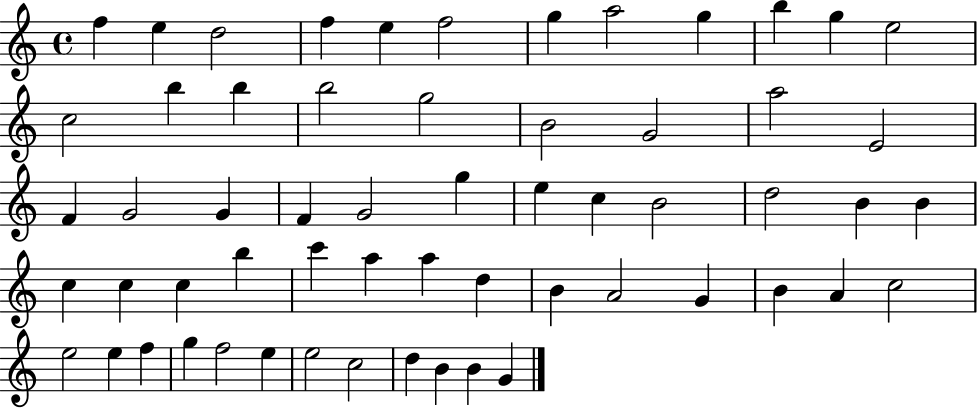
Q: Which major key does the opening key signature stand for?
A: C major